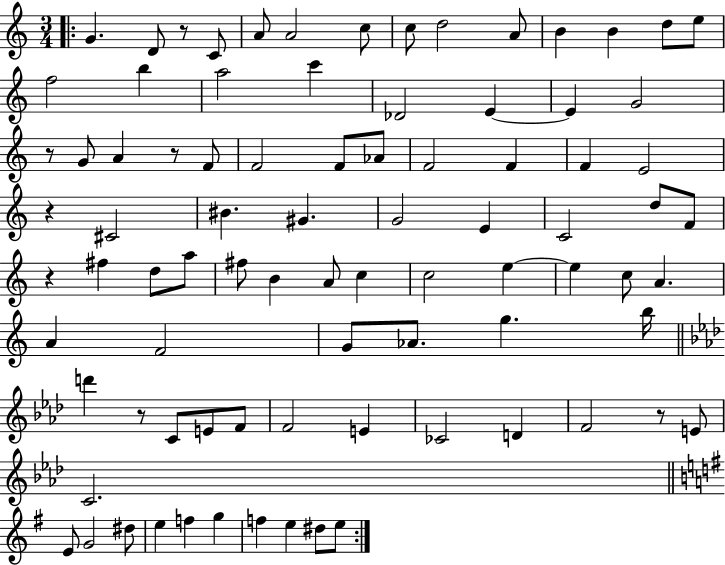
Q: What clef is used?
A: treble